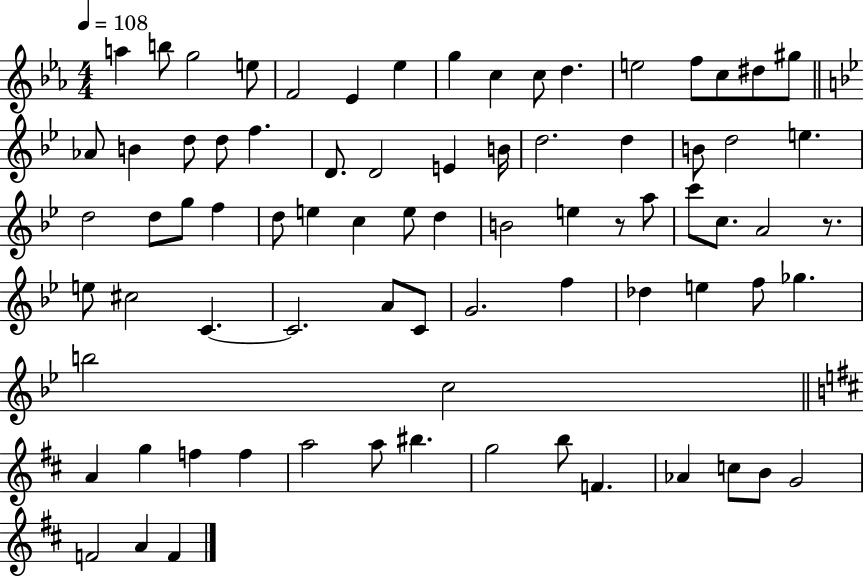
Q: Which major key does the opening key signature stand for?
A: Eb major